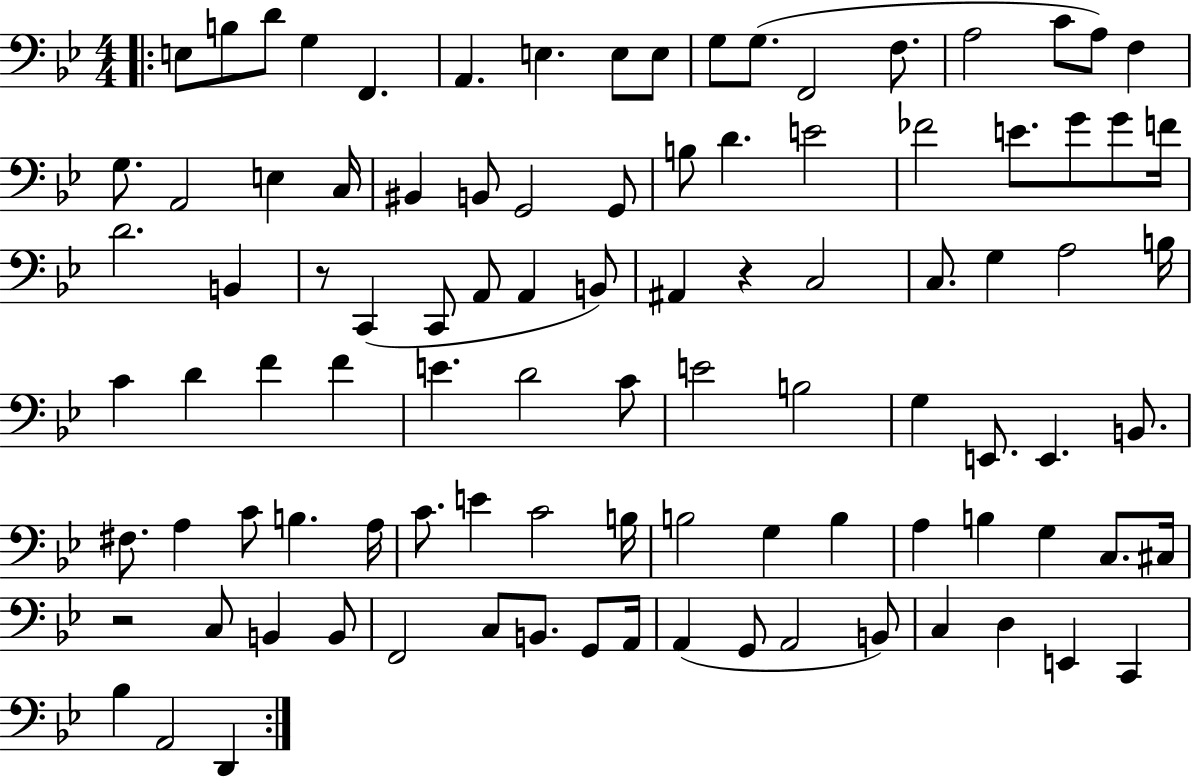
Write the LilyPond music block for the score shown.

{
  \clef bass
  \numericTimeSignature
  \time 4/4
  \key bes \major
  \repeat volta 2 { \bar ".|:" e8 b8 d'8 g4 f,4. | a,4. e4. e8 e8 | g8 g8.( f,2 f8. | a2 c'8 a8) f4 | \break g8. a,2 e4 c16 | bis,4 b,8 g,2 g,8 | b8 d'4. e'2 | fes'2 e'8. g'8 g'8 f'16 | \break d'2. b,4 | r8 c,4( c,8 a,8 a,4 b,8) | ais,4 r4 c2 | c8. g4 a2 b16 | \break c'4 d'4 f'4 f'4 | e'4. d'2 c'8 | e'2 b2 | g4 e,8. e,4. b,8. | \break fis8. a4 c'8 b4. a16 | c'8. e'4 c'2 b16 | b2 g4 b4 | a4 b4 g4 c8. cis16 | \break r2 c8 b,4 b,8 | f,2 c8 b,8. g,8 a,16 | a,4( g,8 a,2 b,8) | c4 d4 e,4 c,4 | \break bes4 a,2 d,4 | }
}